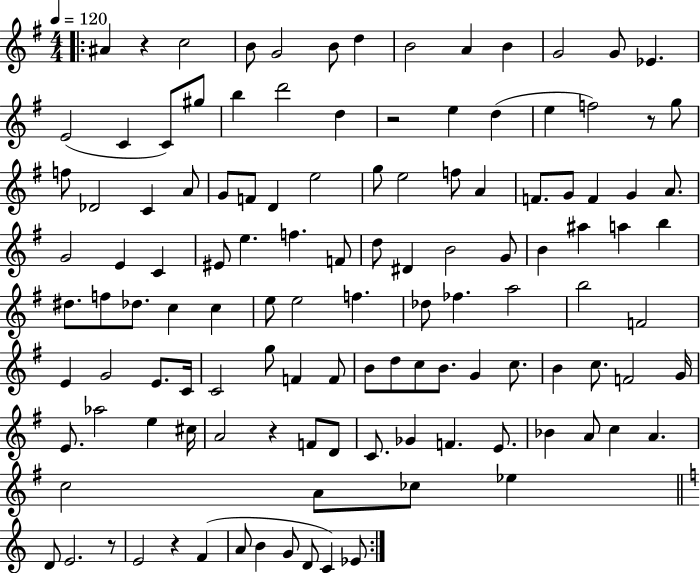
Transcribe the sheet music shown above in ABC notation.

X:1
T:
M:4/4
L:1/8
Q:1/4=120
K:G
|: ^A2 z2 c4 | B G4 B d2 | B4 A2 B2 | G4 G _E3 |
(E4 C2 C) ^g | b2 d'4 d2 | z4 e2 (d2 | e2 =f4) z g |
=f _D4 C2 A | G =F D2 e4 | g e4 =f A2 | =F3/2 G =F2 G2 A3/2 |
G4 E2 C2 | ^E =e3 =f3 =F | d ^D2 B4 G | B2 ^a2 =a2 b2 |
^d3/2 =f _d3/2 c2 c2 | e e4 =f3 | _d _f3 a4 | b4 =F4 |
E2 G4 E3/2 C/2 | C4 g =F2 =F | B d c B3/2 G2 c3/2 | B2 c3/2 =F4 G/2 |
E3/2 _a4 e2 ^c/2 | A4 z2 =F D | C3/2 _G2 =F3 E3/2 | _B2 A c2 A3 |
c4 A _c _e2 ||
K:Am
D E6 z | E4 z2 (F2 | A B2 G D C2) _E :|